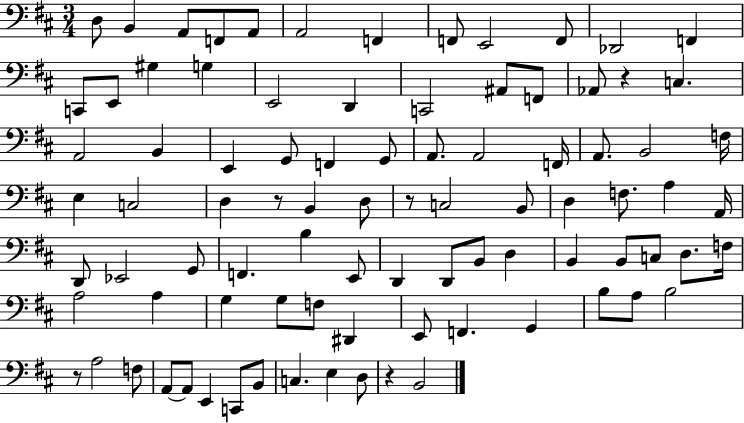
X:1
T:
M:3/4
L:1/8
K:D clef=bass
D, B,,2 A,, =F,, A,, | A,,4 =F,,2 | =F,, E,,4 =F,, | _D,,4 =F,,2 |
=C,, E,, ^G,2 =G,2 | E,,4 D,,2 | =C,,4 ^A,, =F,, | _A,, z2 =C,3 |
A,,4 B,,2 | E,,2 G,, =F,,2 G,, | A,,3/2 A,,4 =F,,/2 | A,,3/2 B,,4 =F,/2 |
E,2 =C,4 | D,2 z B,,2 D, | z =C,4 B,, | D,2 =F,3/2 A,2 A,,/2 |
D,, _E,,4 G,, | =F,,3 B,2 E,, | D,,2 D,, B,, D,2 | B,,2 B,, =C, D,3/2 =F,/2 |
A,4 A,2 | G,2 G, =F, ^D,,2 | E,, =F,,3 G,,2 | B, A, B,4 |
z A,4 =F, | A,,- A,, E,,2 =C,, B,, | =C,3 E,2 D, | z2 B,,4 |]